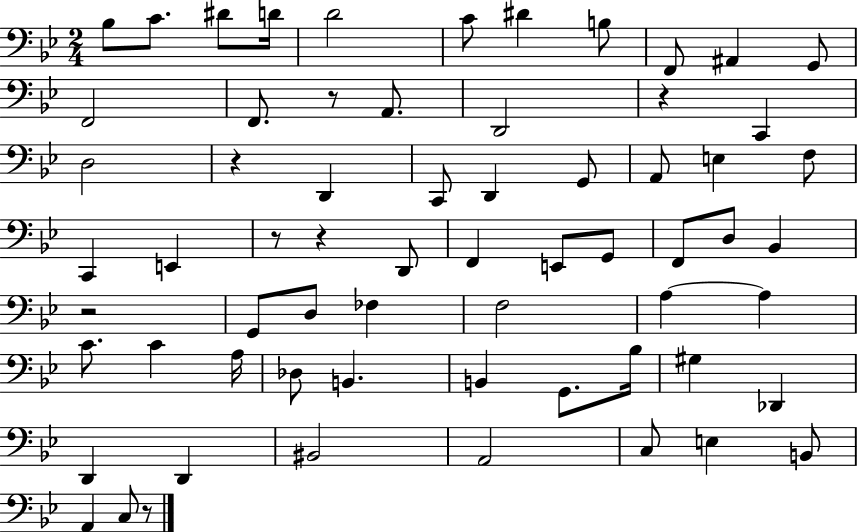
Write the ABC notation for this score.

X:1
T:
M:2/4
L:1/8
K:Bb clef=bass
B, C3/2 ^D =D/2 | D4 | C ^D2 =B, | F,, ^A,,2 G,, |
F,,4 | F,,3/2 z A,,3/2 | D,,4 | z2 C,,2 |
D,4 | z2 D,,2 | C,, D,,2 G,, | A,, =E,2 F, |
C,,2 =E,,2 | z z2 D,, | F,,2 =E,, G,, | F,, D, B,,2 |
z4 | G,, D, _F,2 | F,4 | A,2- A,2 |
C3/2 C2 A,/2 | _D, =B,,3 | =B,,2 G,,3/2 _B,/2 | ^G,2 _D,,2 |
D,,2 D,,2 | ^B,,4 | A,,4 | C, =E,2 =B,, |
A,,2 C, z |]